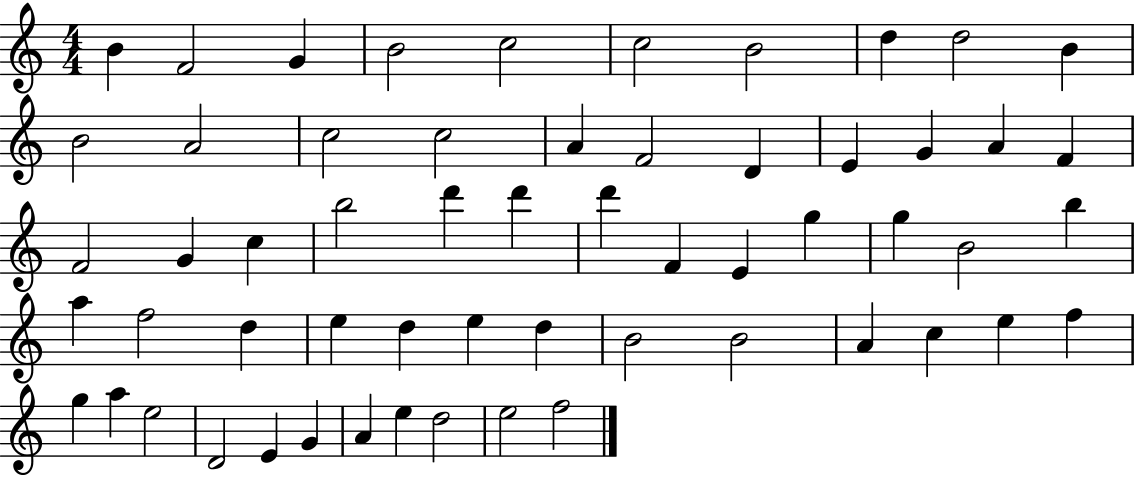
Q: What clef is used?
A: treble